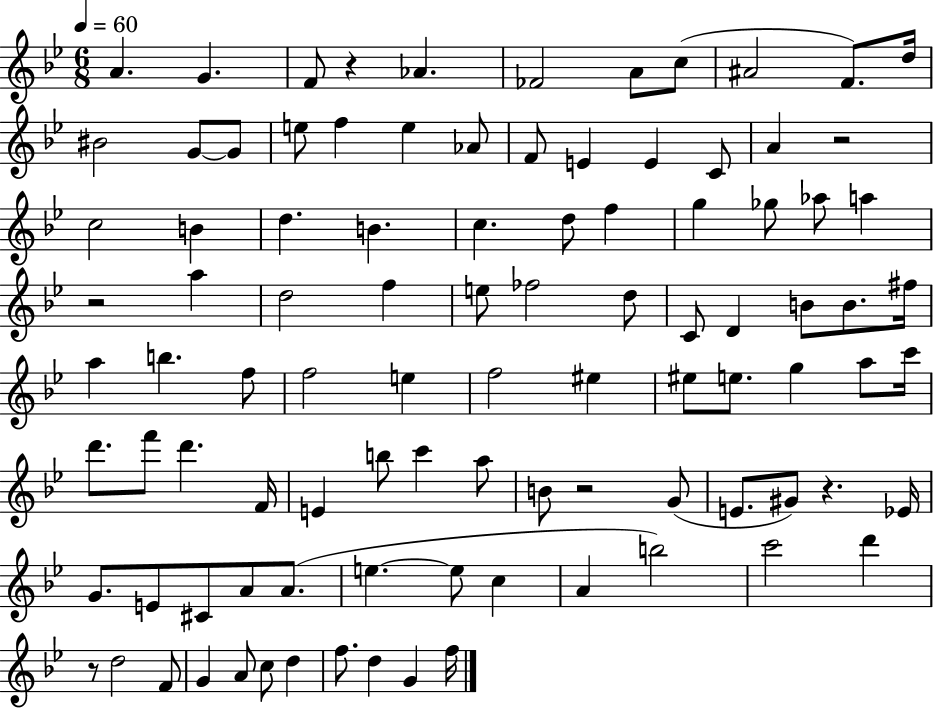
X:1
T:
M:6/8
L:1/8
Q:1/4=60
K:Bb
A3 G3 | F z2 _A3 | _F4 A (c | ^A4 F3/2) d/2 |
^B4 G- G | =e f2 =e2 _A | F =E2 =E2 C | A2 z4 |
c4 =B2 | d3 =B3 | c3 d f2 | g2 _g _a =a2 |
z4 a2 | d4 f2 | =e _f4 d | C D2 =B =B3/2 ^f/2 |
a2 =b3 f | f4 =e2 | f4 ^e2 | ^e =e3/2 g2 a c'/2 |
d'3/2 f' d'3 F/2 | =E2 =b c'2 a | =B z4 (G | =E3/2 ^G) z3 _E/2 |
G3/2 =E ^C A (A3/2 | =e3- =e c2 | A2 =b4) | c'4 d'2 |
z d4 F | G2 A c d2 | f3/2 d2 G2 f/2 |]